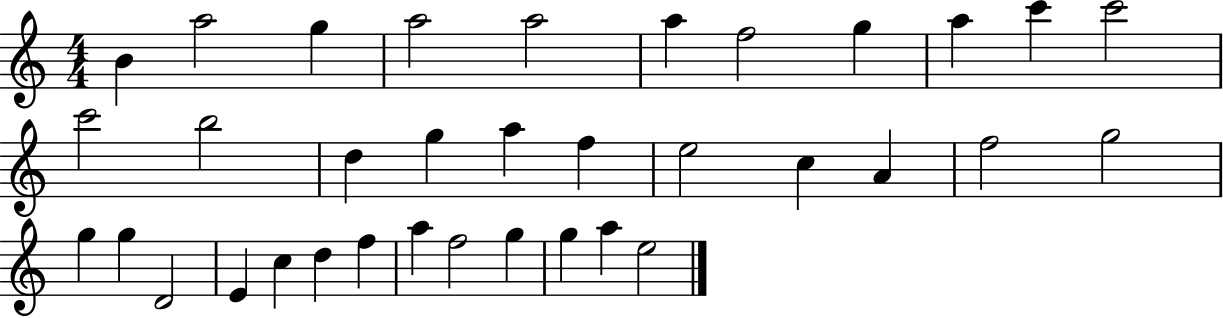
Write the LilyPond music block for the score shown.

{
  \clef treble
  \numericTimeSignature
  \time 4/4
  \key c \major
  b'4 a''2 g''4 | a''2 a''2 | a''4 f''2 g''4 | a''4 c'''4 c'''2 | \break c'''2 b''2 | d''4 g''4 a''4 f''4 | e''2 c''4 a'4 | f''2 g''2 | \break g''4 g''4 d'2 | e'4 c''4 d''4 f''4 | a''4 f''2 g''4 | g''4 a''4 e''2 | \break \bar "|."
}